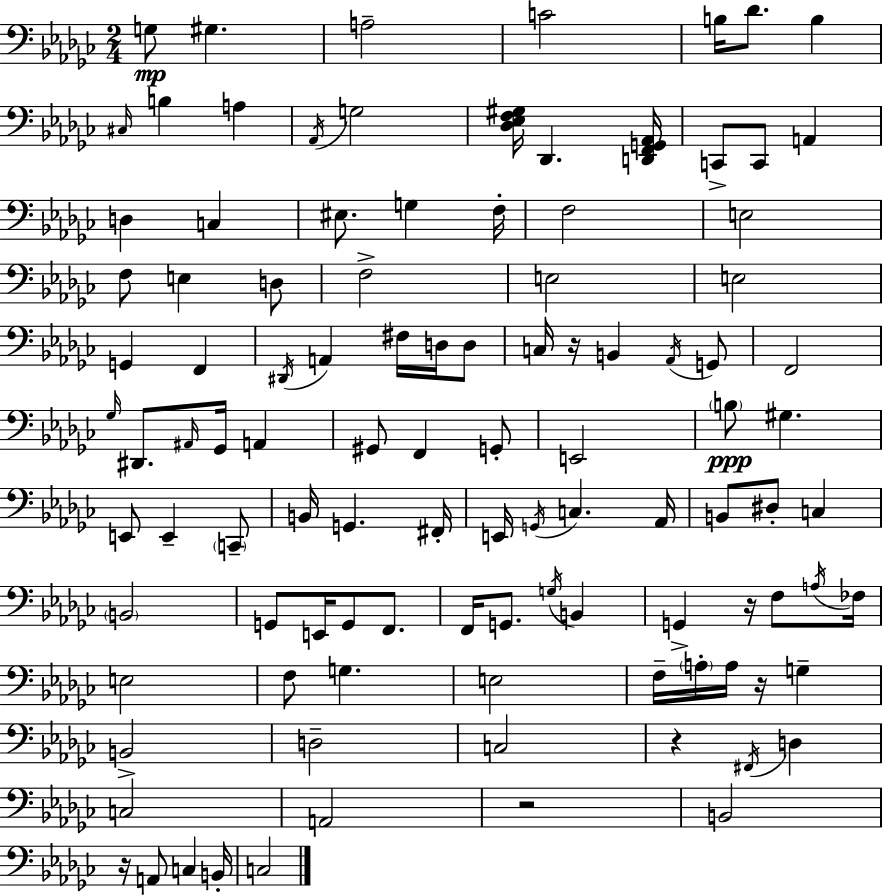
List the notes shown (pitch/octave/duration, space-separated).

G3/e G#3/q. A3/h C4/h B3/s Db4/e. B3/q {C#3/s} B3/q A3/q {Ab2/s} G3/h [Db3,Eb3,F3,G#3]/s Db2/q. [D2,F2,G2,Ab2]/s C2/e C2/e A2/q D3/q C3/q E#3/e. G3/q F3/s F3/h E3/h F3/e E3/q D3/e F3/h E3/h E3/h G2/q F2/q {D#2/s} A2/q F#3/s D3/s D3/e C3/s R/s B2/q {Ab2/s} G2/e F2/h {Gb3/s} D#2/e. {A#2/s} Gb2/s A2/q G#2/e F2/q G2/e E2/h B3/e G#3/q. E2/e E2/q C2/e B2/s G2/q. F#2/s E2/s {G2/s} C3/q. Ab2/s B2/e D#3/e C3/q B2/h G2/e E2/s G2/e F2/e. F2/s G2/e. {G3/s} B2/q G2/q R/s F3/e {A3/s} Fb3/s E3/h F3/e G3/q. E3/h F3/s A3/s A3/s R/s G3/q B2/h D3/h C3/h R/q {F#2/s} D3/q C3/h A2/h R/h B2/h R/s A2/e C3/q B2/s C3/h